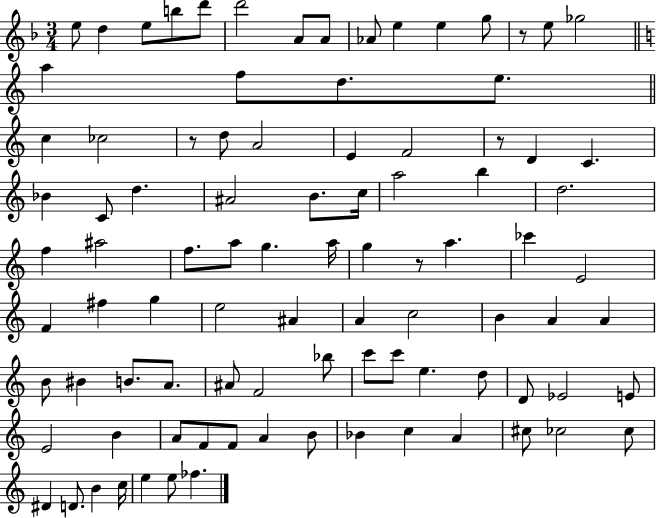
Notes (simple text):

E5/e D5/q E5/e B5/e D6/e D6/h A4/e A4/e Ab4/e E5/q E5/q G5/e R/e E5/e Gb5/h A5/q F5/e D5/e. E5/e. C5/q Cb5/h R/e D5/e A4/h E4/q F4/h R/e D4/q C4/q. Bb4/q C4/e D5/q. A#4/h B4/e. C5/s A5/h B5/q D5/h. F5/q A#5/h F5/e. A5/e G5/q. A5/s G5/q R/e A5/q. Cb6/q E4/h F4/q F#5/q G5/q E5/h A#4/q A4/q C5/h B4/q A4/q A4/q B4/e B#4/q B4/e. A4/e. A#4/e F4/h Bb5/e C6/e C6/e E5/q. D5/e D4/e Eb4/h E4/e E4/h B4/q A4/e F4/e F4/e A4/q B4/e Bb4/q C5/q A4/q C#5/e Cb5/h Cb5/e D#4/q D4/e. B4/q C5/s E5/q E5/e Fb5/q.